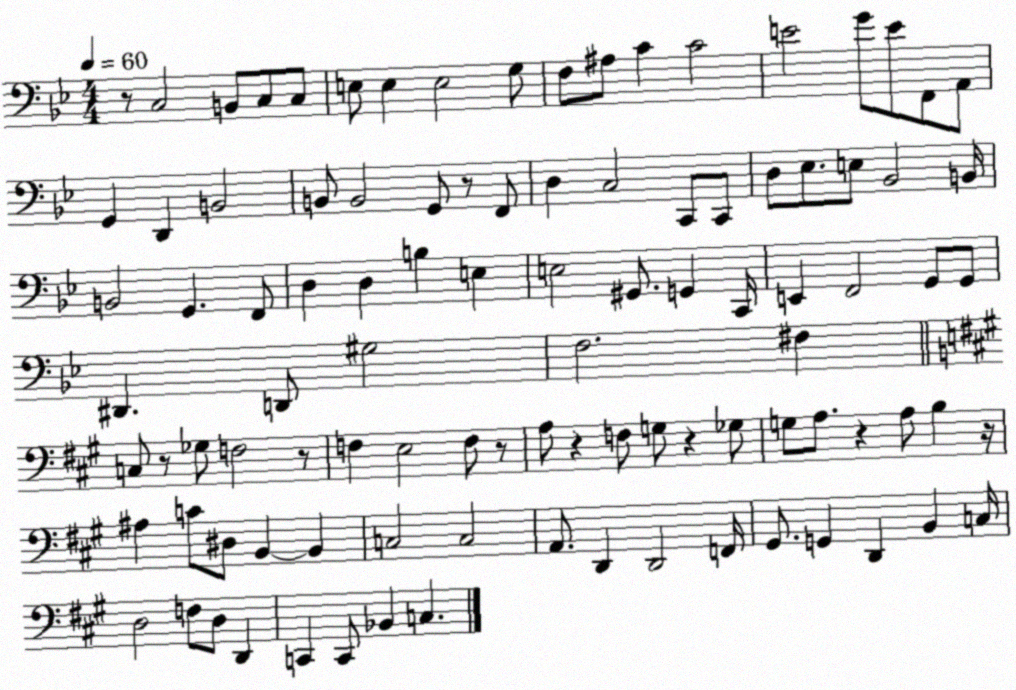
X:1
T:
M:4/4
L:1/8
Q:1/4=60
K:Bb clef=bass
z C,4 =B,, C, C, | =E, =E,2 =E,4 G, | F, ^A, C2 C4 | =E4 G =E F,, A,, |
G,,2 D,,2 =B,,4 | =B,, =B,,4 G,, z F,, | D,2 C,4 C,, C,, | D, E,3/2 =E, B,,4 =B,,/2 |
=B,,4 G,,3 F,, | D,2 D,2 =B,2 =E,2 | =E,4 ^G,,3/2 =G,,2 C,,/2 | =E,,2 F,,4 G,, G,, |
^D,,3 =D,, ^G,4 | F,6 ^F,2 ||
K:A clef=bass
=C, z _G, =F,4 z | =F,2 E,4 =F, z | A, z2 =F, =G, z2 _G, | =G, A,3/2 z2 A, B,2 z/2 |
^A,2 =C ^D, B,,2- B,,2 | =C,4 =C,4 | A,,3/2 D,,2 D,,4 =F,,/2 | G,,3/2 =G,,2 D,,2 B,,2 =C,/2 |
D,4 =F, D, D,,2 | =C,,2 =C,, _B,,2 =C,3 |]